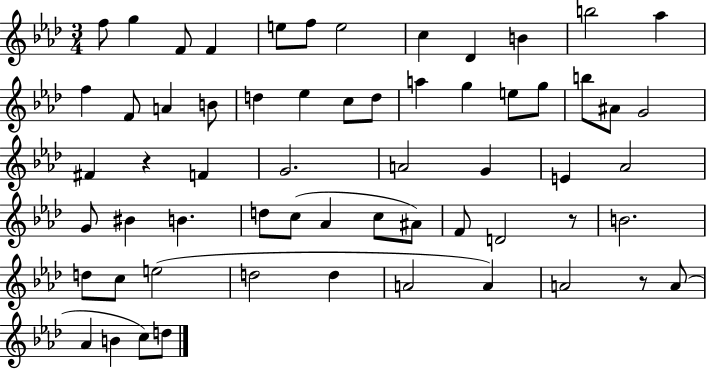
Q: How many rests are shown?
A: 3